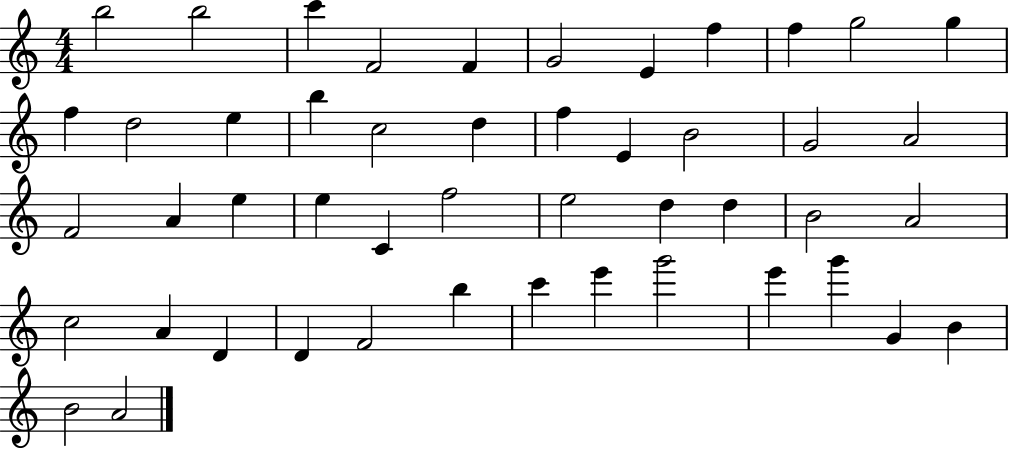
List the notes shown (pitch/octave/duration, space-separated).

B5/h B5/h C6/q F4/h F4/q G4/h E4/q F5/q F5/q G5/h G5/q F5/q D5/h E5/q B5/q C5/h D5/q F5/q E4/q B4/h G4/h A4/h F4/h A4/q E5/q E5/q C4/q F5/h E5/h D5/q D5/q B4/h A4/h C5/h A4/q D4/q D4/q F4/h B5/q C6/q E6/q G6/h E6/q G6/q G4/q B4/q B4/h A4/h